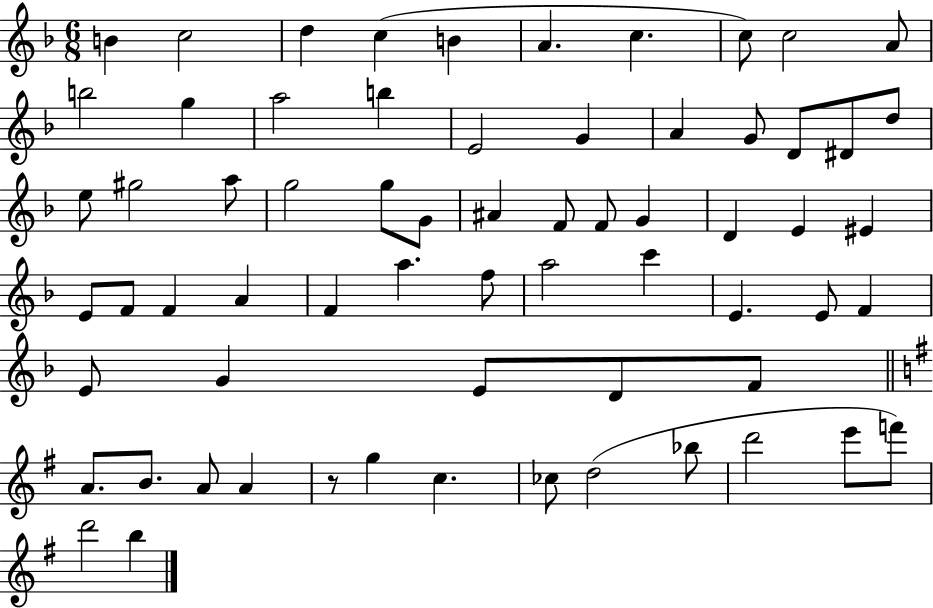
{
  \clef treble
  \numericTimeSignature
  \time 6/8
  \key f \major
  b'4 c''2 | d''4 c''4( b'4 | a'4. c''4. | c''8) c''2 a'8 | \break b''2 g''4 | a''2 b''4 | e'2 g'4 | a'4 g'8 d'8 dis'8 d''8 | \break e''8 gis''2 a''8 | g''2 g''8 g'8 | ais'4 f'8 f'8 g'4 | d'4 e'4 eis'4 | \break e'8 f'8 f'4 a'4 | f'4 a''4. f''8 | a''2 c'''4 | e'4. e'8 f'4 | \break e'8 g'4 e'8 d'8 f'8 | \bar "||" \break \key e \minor a'8. b'8. a'8 a'4 | r8 g''4 c''4. | ces''8 d''2( bes''8 | d'''2 e'''8 f'''8) | \break d'''2 b''4 | \bar "|."
}